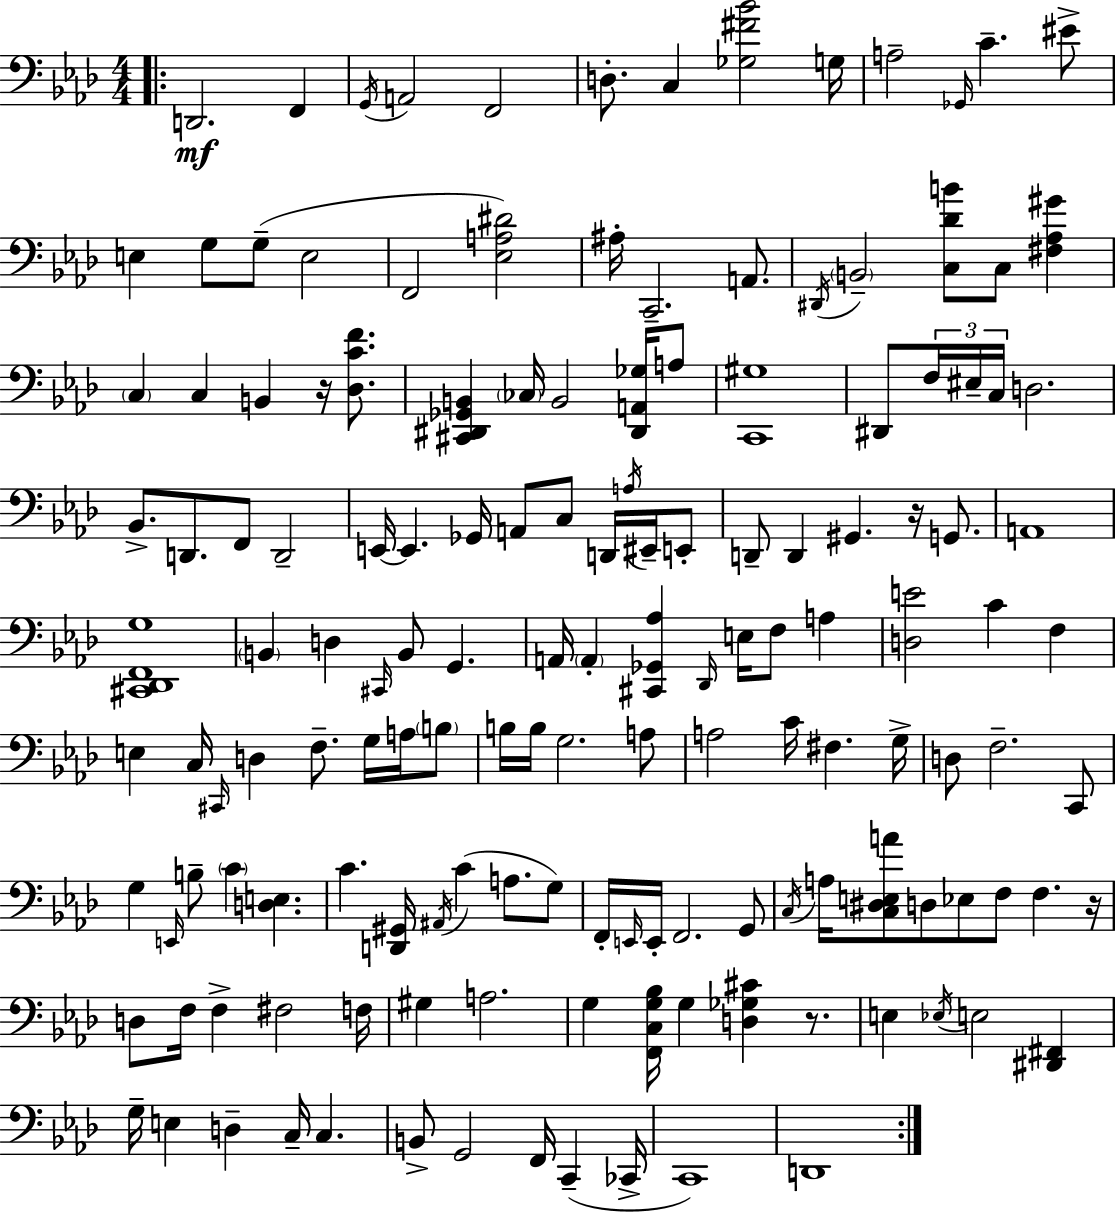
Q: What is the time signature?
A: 4/4